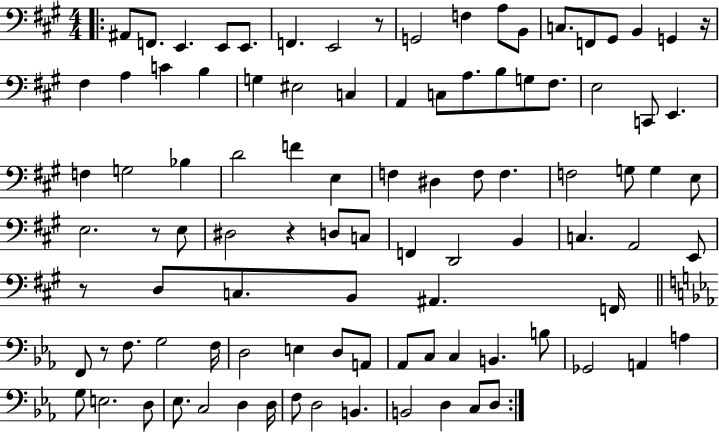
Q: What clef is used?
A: bass